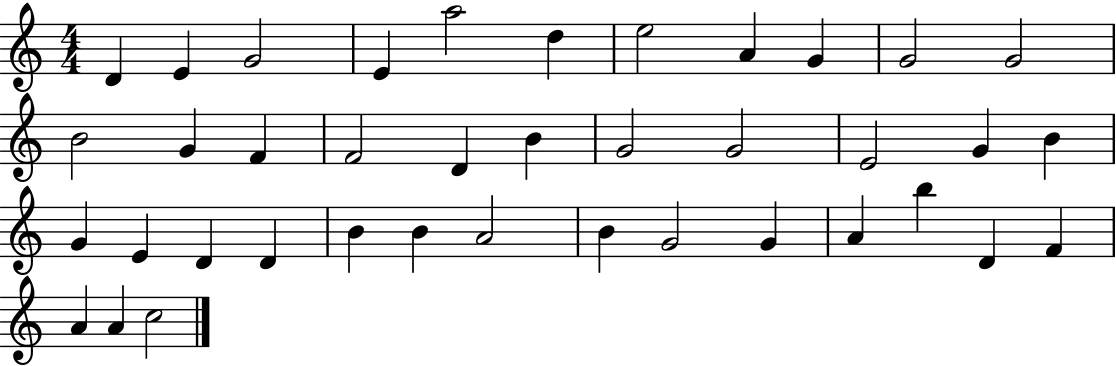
X:1
T:
M:4/4
L:1/8
K:C
D2 E2 G4 | E2 a4 d2 | e4 A2 G2 | G4 G4 |
B4 G2 F2 | F4 D2 B2 | G4 G4 | E4 G2 B2 |
G2 E2 D2 D2 | B2 B2 A4 | B2 G4 G2 | A2 b2 D2 F2 |
A2 A2 c4 |]